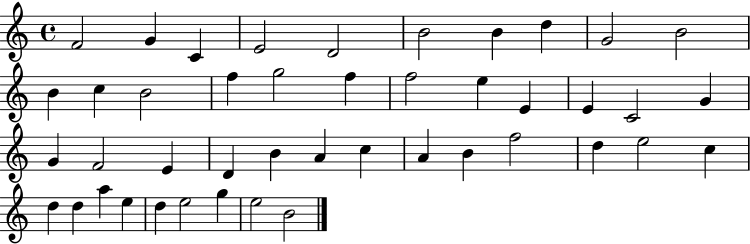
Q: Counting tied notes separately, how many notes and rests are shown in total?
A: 44